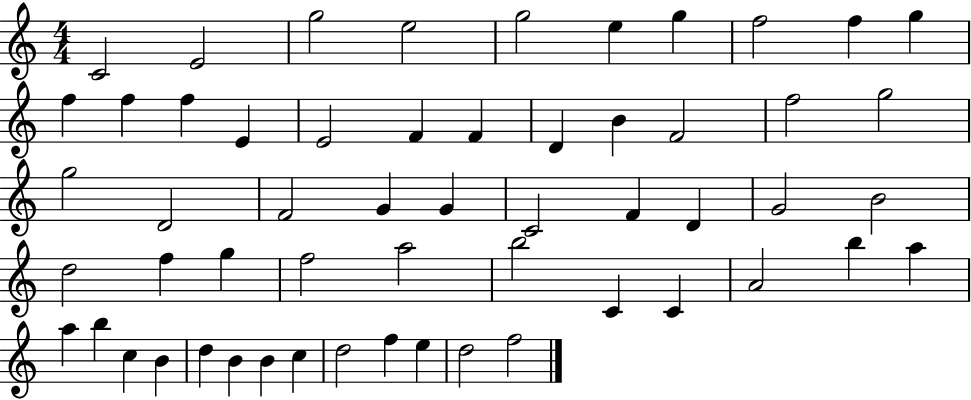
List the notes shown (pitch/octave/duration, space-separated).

C4/h E4/h G5/h E5/h G5/h E5/q G5/q F5/h F5/q G5/q F5/q F5/q F5/q E4/q E4/h F4/q F4/q D4/q B4/q F4/h F5/h G5/h G5/h D4/h F4/h G4/q G4/q C4/h F4/q D4/q G4/h B4/h D5/h F5/q G5/q F5/h A5/h B5/h C4/q C4/q A4/h B5/q A5/q A5/q B5/q C5/q B4/q D5/q B4/q B4/q C5/q D5/h F5/q E5/q D5/h F5/h